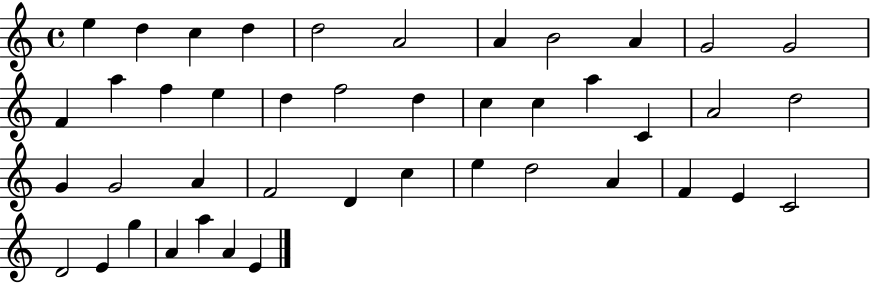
{
  \clef treble
  \time 4/4
  \defaultTimeSignature
  \key c \major
  e''4 d''4 c''4 d''4 | d''2 a'2 | a'4 b'2 a'4 | g'2 g'2 | \break f'4 a''4 f''4 e''4 | d''4 f''2 d''4 | c''4 c''4 a''4 c'4 | a'2 d''2 | \break g'4 g'2 a'4 | f'2 d'4 c''4 | e''4 d''2 a'4 | f'4 e'4 c'2 | \break d'2 e'4 g''4 | a'4 a''4 a'4 e'4 | \bar "|."
}